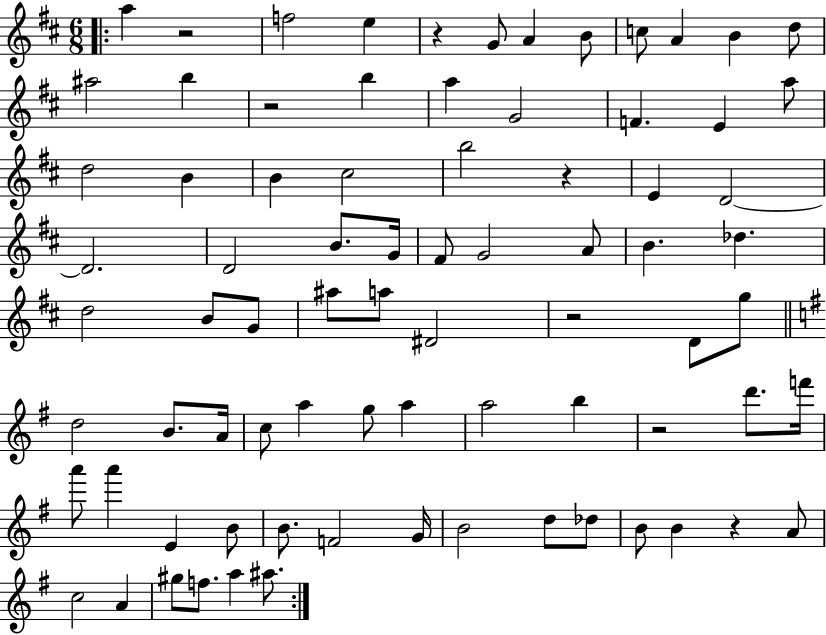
{
  \clef treble
  \numericTimeSignature
  \time 6/8
  \key d \major
  \repeat volta 2 { \bar ".|:" a''4 r2 | f''2 e''4 | r4 g'8 a'4 b'8 | c''8 a'4 b'4 d''8 | \break ais''2 b''4 | r2 b''4 | a''4 g'2 | f'4. e'4 a''8 | \break d''2 b'4 | b'4 cis''2 | b''2 r4 | e'4 d'2~ | \break d'2. | d'2 b'8. g'16 | fis'8 g'2 a'8 | b'4. des''4. | \break d''2 b'8 g'8 | ais''8 a''8 dis'2 | r2 d'8 g''8 | \bar "||" \break \key g \major d''2 b'8. a'16 | c''8 a''4 g''8 a''4 | a''2 b''4 | r2 d'''8. f'''16 | \break a'''8 a'''4 e'4 b'8 | b'8. f'2 g'16 | b'2 d''8 des''8 | b'8 b'4 r4 a'8 | \break c''2 a'4 | gis''8 f''8. a''4 ais''8. | }
}